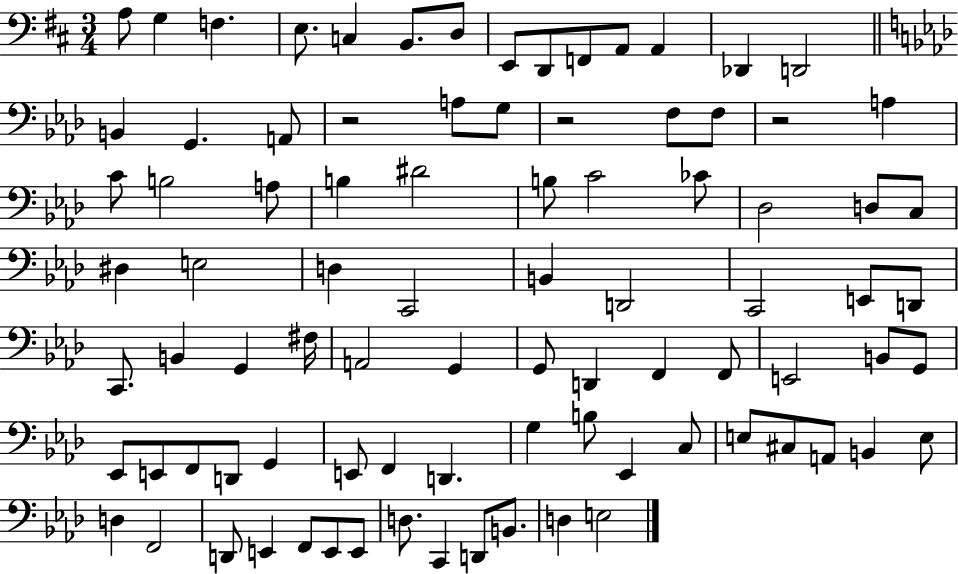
{
  \clef bass
  \numericTimeSignature
  \time 3/4
  \key d \major
  a8 g4 f4. | e8. c4 b,8. d8 | e,8 d,8 f,8 a,8 a,4 | des,4 d,2 | \break \bar "||" \break \key aes \major b,4 g,4. a,8 | r2 a8 g8 | r2 f8 f8 | r2 a4 | \break c'8 b2 a8 | b4 dis'2 | b8 c'2 ces'8 | des2 d8 c8 | \break dis4 e2 | d4 c,2 | b,4 d,2 | c,2 e,8 d,8 | \break c,8. b,4 g,4 fis16 | a,2 g,4 | g,8 d,4 f,4 f,8 | e,2 b,8 g,8 | \break ees,8 e,8 f,8 d,8 g,4 | e,8 f,4 d,4. | g4 b8 ees,4 c8 | e8 cis8 a,8 b,4 e8 | \break d4 f,2 | d,8 e,4 f,8 e,8 e,8 | d8. c,4 d,8 b,8. | d4 e2 | \break \bar "|."
}